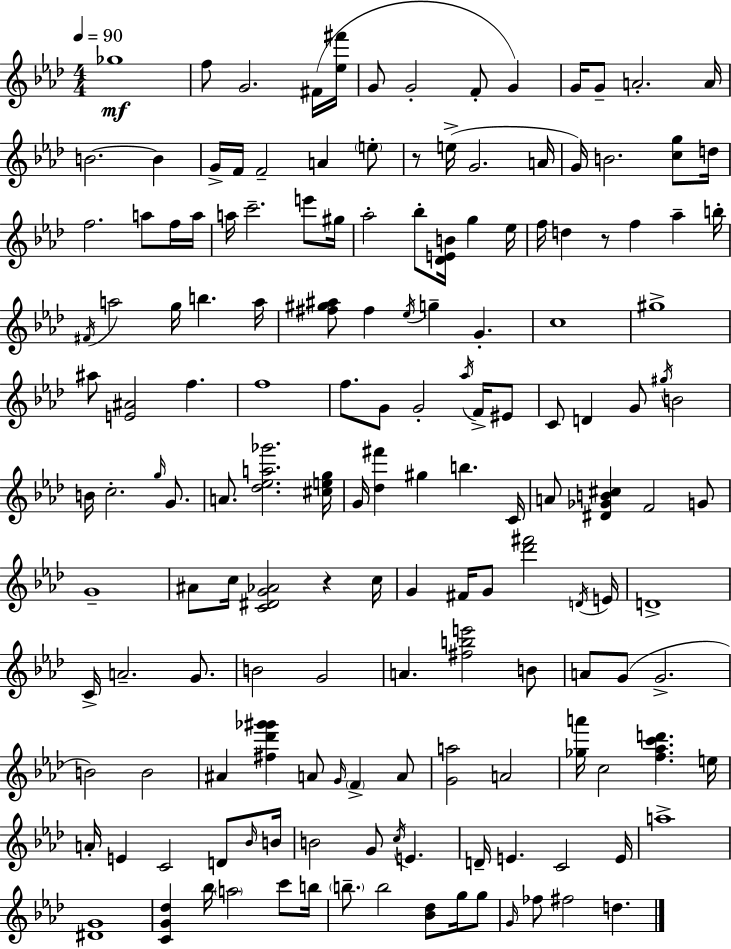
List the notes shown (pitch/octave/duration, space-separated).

Gb5/w F5/e G4/h. F#4/s [Eb5,F#6]/s G4/e G4/h F4/e G4/q G4/s G4/e A4/h. A4/s B4/h. B4/q G4/s F4/s F4/h A4/q E5/e R/e E5/s G4/h. A4/s G4/s B4/h. [C5,G5]/e D5/s F5/h. A5/e F5/s A5/s A5/s C6/h. E6/e G#5/s Ab5/h Bb5/e [Db4,E4,B4]/s G5/q Eb5/s F5/s D5/q R/e F5/q Ab5/q B5/s {F#4/s} A5/h G5/s B5/q. A5/s [F#5,G#5,A#5]/e F#5/q {Eb5/s} G5/q G4/q. C5/w G#5/w A#5/e [E4,A#4]/h F5/q. F5/w F5/e. G4/e G4/h {Ab5/s} F4/s E#4/e C4/e D4/q G4/e {G#5/s} B4/h B4/s C5/h. {G5/s} G4/e. A4/e. [Db5,Eb5,A5,Gb6]/h. [C#5,E5,G5]/s G4/s [Db5,F#6]/q G#5/q B5/q. C4/s A4/e [D#4,Gb4,B4,C#5]/q F4/h G4/e G4/w A#4/e C5/s [C4,D#4,G4,Ab4]/h R/q C5/s G4/q F#4/s G4/e [Db6,F#6]/h {D4/s} E4/s D4/w C4/s A4/h. G4/e. B4/h G4/h A4/q. [F#5,B5,E6]/h B4/e A4/e G4/e G4/h. B4/h B4/h A#4/q [F#5,Db6,Gb6,G#6]/q A4/e {G4/s} F4/q A4/e [G4,A5]/h A4/h [Gb5,A6]/s C5/h [F5,Ab5,C6,D6]/q. E5/s A4/s E4/q C4/h D4/e {Bb4/s} B4/s B4/h G4/e {C5/s} E4/q. D4/s E4/q. C4/h E4/s A5/w [D#4,G4]/w [C4,G4,Db5]/q Bb5/s A5/h C6/e B5/s B5/e. B5/h [Bb4,Db5]/e G5/s G5/e {G4/s} Fb5/e F#5/h D5/q.